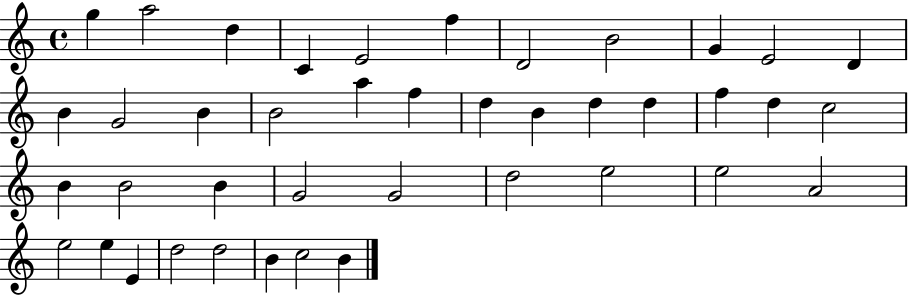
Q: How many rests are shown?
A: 0